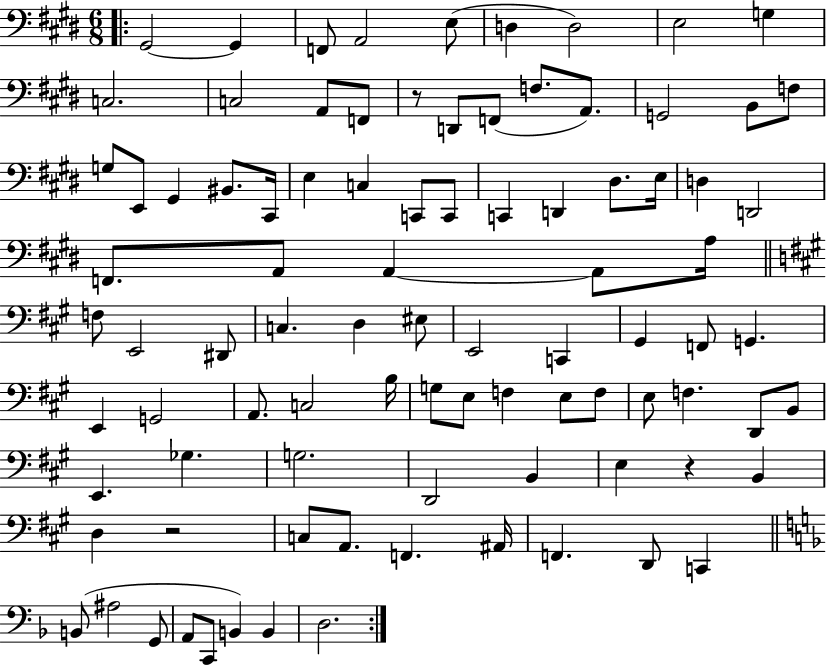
X:1
T:
M:6/8
L:1/8
K:E clef=bass
|: G,,4- G,,2 | =F,, A,,4 (E, | =D,2 =D,4) | E,4 =G,2 |
=C,6 | =C,4 A,, =F,, | z =D,, (=F,, =F,3/2 A,,3/2) | =G,,4 B,, =F, |
=G, E,, ^G,,2 ^B,,3/2 C,,/2 | E,2 =C,2 =C,, =C,, | =C,,2 =D,,2 ^D,3/2 E,/2 | =D,2 =D,,4 |
=F,,3/2 A,, A,,2- A,, A,/2 ||
K:A clef=bass
=F, E,,4 ^D,, | =C,3 D,2 ^E, | E,,4 =C,,2 | G,,2 =F,, =G,,3 |
E,,2 =G,,4 | A,,3/2 =C,4 B,/2 | =G, E, =F,2 E, =F, | E, =F,3 D,, B,, |
E,,3 _G,3 | =G,6 | D,,4 B,,2 | E,2 z2 B,,2 |
D,2 z4 | =C, A,,3/2 =F,,3 ^A,,/2 | =F,,3 D,, =C,,2 ||
K:Dm clef=bass
(=B,, ^A,4 G,, | A,, C,, =B,,2) =B,,2 | D,6 :|